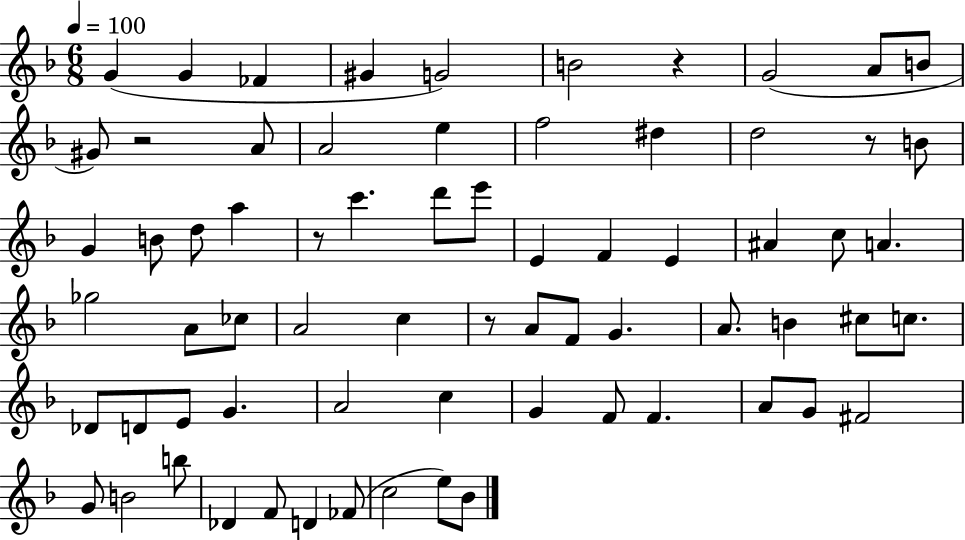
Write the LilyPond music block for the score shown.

{
  \clef treble
  \numericTimeSignature
  \time 6/8
  \key f \major
  \tempo 4 = 100
  g'4( g'4 fes'4 | gis'4 g'2) | b'2 r4 | g'2( a'8 b'8 | \break gis'8) r2 a'8 | a'2 e''4 | f''2 dis''4 | d''2 r8 b'8 | \break g'4 b'8 d''8 a''4 | r8 c'''4. d'''8 e'''8 | e'4 f'4 e'4 | ais'4 c''8 a'4. | \break ges''2 a'8 ces''8 | a'2 c''4 | r8 a'8 f'8 g'4. | a'8. b'4 cis''8 c''8. | \break des'8 d'8 e'8 g'4. | a'2 c''4 | g'4 f'8 f'4. | a'8 g'8 fis'2 | \break g'8 b'2 b''8 | des'4 f'8 d'4 fes'8( | c''2 e''8) bes'8 | \bar "|."
}